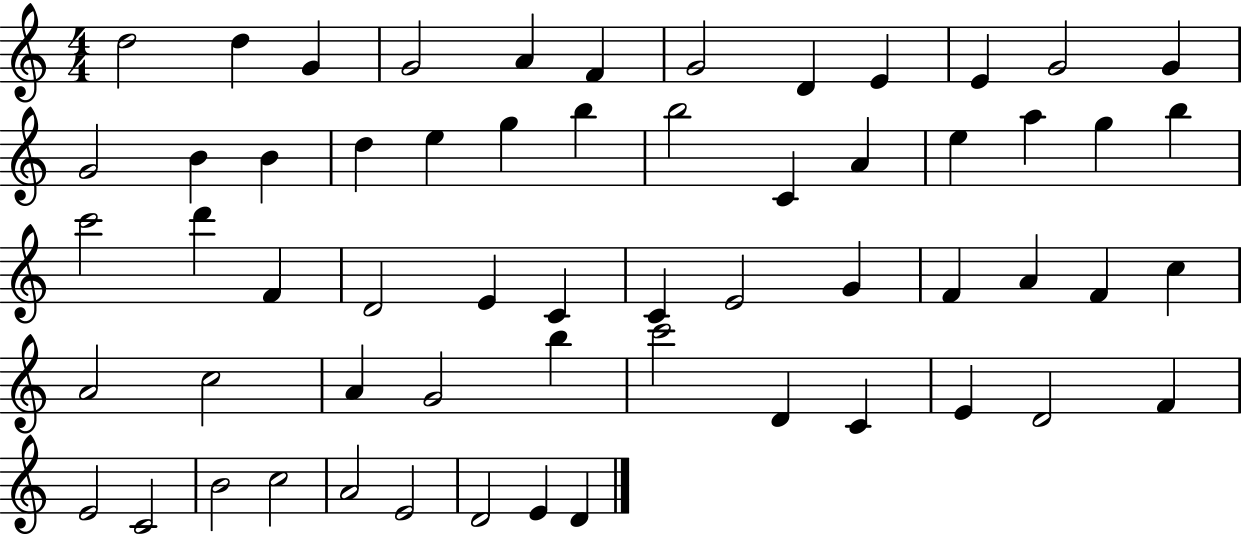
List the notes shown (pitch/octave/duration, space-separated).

D5/h D5/q G4/q G4/h A4/q F4/q G4/h D4/q E4/q E4/q G4/h G4/q G4/h B4/q B4/q D5/q E5/q G5/q B5/q B5/h C4/q A4/q E5/q A5/q G5/q B5/q C6/h D6/q F4/q D4/h E4/q C4/q C4/q E4/h G4/q F4/q A4/q F4/q C5/q A4/h C5/h A4/q G4/h B5/q C6/h D4/q C4/q E4/q D4/h F4/q E4/h C4/h B4/h C5/h A4/h E4/h D4/h E4/q D4/q